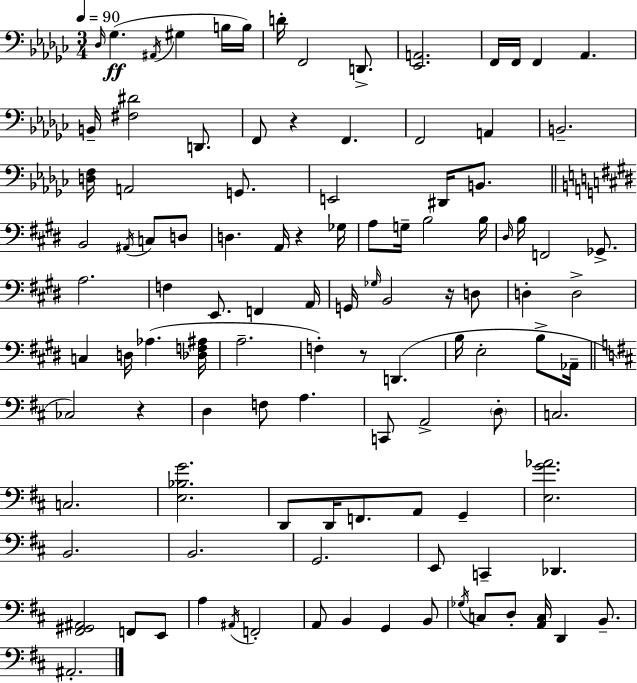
{Db3/s} Gb3/q. {A#2/s} G#3/q B3/s B3/s D4/s F2/h D2/e. [Eb2,A2]/h. F2/s F2/s F2/q Ab2/q. B2/s [F#3,D#4]/h D2/e. F2/e R/q F2/q. F2/h A2/q B2/h. [D3,F3]/s A2/h G2/e. E2/h D#2/s B2/e. B2/h {A#2/s} C3/e D3/e D3/q. A2/s R/q Gb3/s A3/e G3/s B3/h B3/s {D#3/s} B3/s F2/h Gb2/e. A3/h. F3/q E2/e. F2/q A2/s G2/s {Gb3/s} B2/h R/s D3/e D3/q D3/h C3/q D3/s Ab3/q. [Db3,F3,A#3]/s A3/h. F3/q R/e D2/q. B3/s E3/h B3/e Ab2/s Cb3/h R/q D3/q F3/e A3/q. C2/e A2/h D3/e C3/h. C3/h. [E3,Bb3,G4]/h. D2/e D2/s F2/e. A2/e G2/q [E3,G4,Ab4]/h. B2/h. B2/h. G2/h. E2/e C2/q Db2/q. [F#2,G#2,A#2]/h F2/e E2/e A3/q {A#2/s} F2/h A2/e B2/q G2/q B2/e {Gb3/s} C3/e D3/e [A2,C3]/s D2/q B2/e. A#2/h.